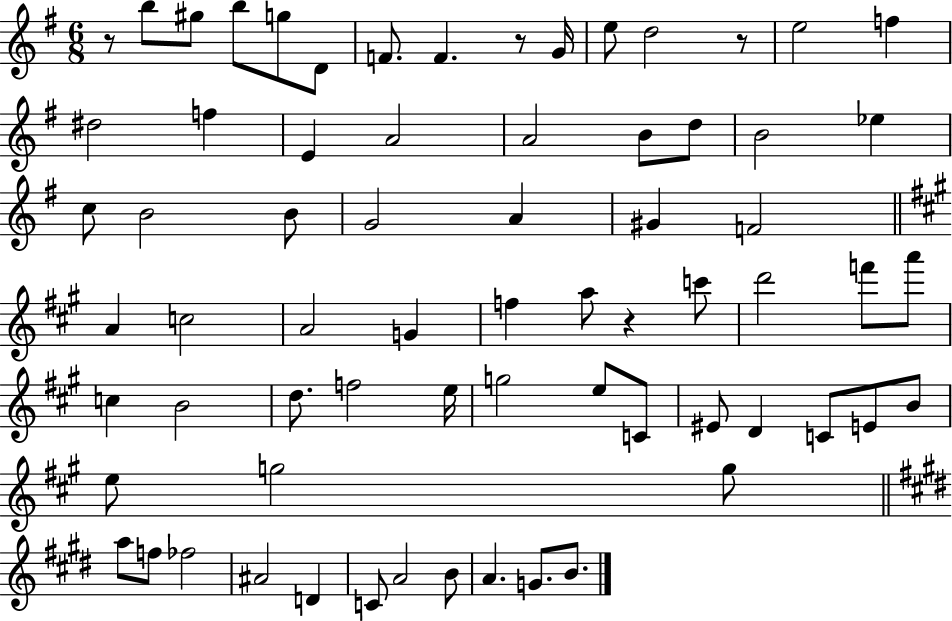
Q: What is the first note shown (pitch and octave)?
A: B5